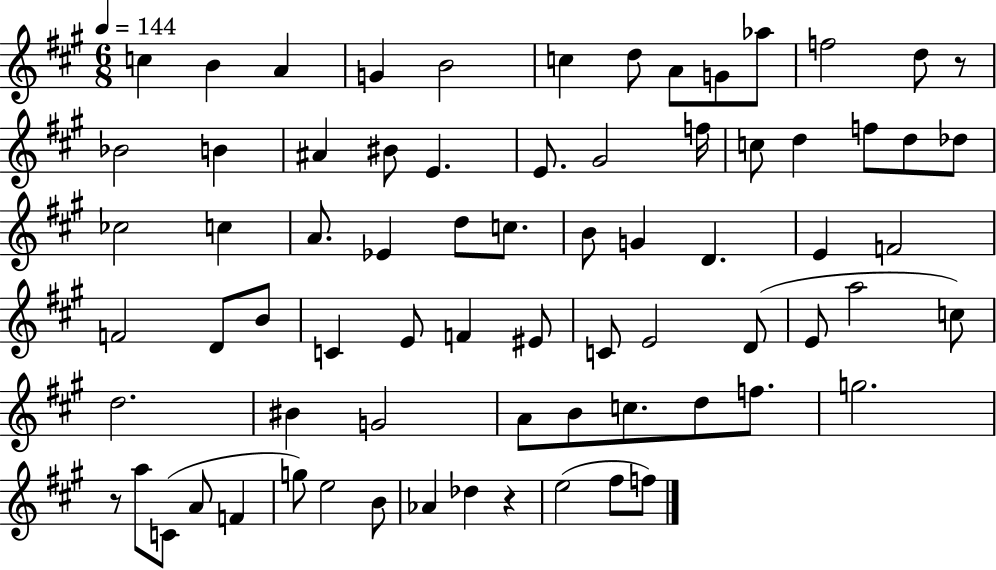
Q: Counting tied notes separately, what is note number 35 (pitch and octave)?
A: E4